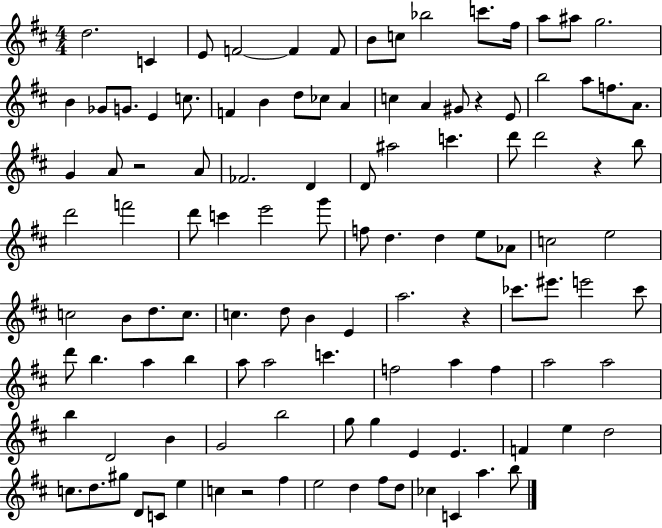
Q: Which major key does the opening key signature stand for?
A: D major